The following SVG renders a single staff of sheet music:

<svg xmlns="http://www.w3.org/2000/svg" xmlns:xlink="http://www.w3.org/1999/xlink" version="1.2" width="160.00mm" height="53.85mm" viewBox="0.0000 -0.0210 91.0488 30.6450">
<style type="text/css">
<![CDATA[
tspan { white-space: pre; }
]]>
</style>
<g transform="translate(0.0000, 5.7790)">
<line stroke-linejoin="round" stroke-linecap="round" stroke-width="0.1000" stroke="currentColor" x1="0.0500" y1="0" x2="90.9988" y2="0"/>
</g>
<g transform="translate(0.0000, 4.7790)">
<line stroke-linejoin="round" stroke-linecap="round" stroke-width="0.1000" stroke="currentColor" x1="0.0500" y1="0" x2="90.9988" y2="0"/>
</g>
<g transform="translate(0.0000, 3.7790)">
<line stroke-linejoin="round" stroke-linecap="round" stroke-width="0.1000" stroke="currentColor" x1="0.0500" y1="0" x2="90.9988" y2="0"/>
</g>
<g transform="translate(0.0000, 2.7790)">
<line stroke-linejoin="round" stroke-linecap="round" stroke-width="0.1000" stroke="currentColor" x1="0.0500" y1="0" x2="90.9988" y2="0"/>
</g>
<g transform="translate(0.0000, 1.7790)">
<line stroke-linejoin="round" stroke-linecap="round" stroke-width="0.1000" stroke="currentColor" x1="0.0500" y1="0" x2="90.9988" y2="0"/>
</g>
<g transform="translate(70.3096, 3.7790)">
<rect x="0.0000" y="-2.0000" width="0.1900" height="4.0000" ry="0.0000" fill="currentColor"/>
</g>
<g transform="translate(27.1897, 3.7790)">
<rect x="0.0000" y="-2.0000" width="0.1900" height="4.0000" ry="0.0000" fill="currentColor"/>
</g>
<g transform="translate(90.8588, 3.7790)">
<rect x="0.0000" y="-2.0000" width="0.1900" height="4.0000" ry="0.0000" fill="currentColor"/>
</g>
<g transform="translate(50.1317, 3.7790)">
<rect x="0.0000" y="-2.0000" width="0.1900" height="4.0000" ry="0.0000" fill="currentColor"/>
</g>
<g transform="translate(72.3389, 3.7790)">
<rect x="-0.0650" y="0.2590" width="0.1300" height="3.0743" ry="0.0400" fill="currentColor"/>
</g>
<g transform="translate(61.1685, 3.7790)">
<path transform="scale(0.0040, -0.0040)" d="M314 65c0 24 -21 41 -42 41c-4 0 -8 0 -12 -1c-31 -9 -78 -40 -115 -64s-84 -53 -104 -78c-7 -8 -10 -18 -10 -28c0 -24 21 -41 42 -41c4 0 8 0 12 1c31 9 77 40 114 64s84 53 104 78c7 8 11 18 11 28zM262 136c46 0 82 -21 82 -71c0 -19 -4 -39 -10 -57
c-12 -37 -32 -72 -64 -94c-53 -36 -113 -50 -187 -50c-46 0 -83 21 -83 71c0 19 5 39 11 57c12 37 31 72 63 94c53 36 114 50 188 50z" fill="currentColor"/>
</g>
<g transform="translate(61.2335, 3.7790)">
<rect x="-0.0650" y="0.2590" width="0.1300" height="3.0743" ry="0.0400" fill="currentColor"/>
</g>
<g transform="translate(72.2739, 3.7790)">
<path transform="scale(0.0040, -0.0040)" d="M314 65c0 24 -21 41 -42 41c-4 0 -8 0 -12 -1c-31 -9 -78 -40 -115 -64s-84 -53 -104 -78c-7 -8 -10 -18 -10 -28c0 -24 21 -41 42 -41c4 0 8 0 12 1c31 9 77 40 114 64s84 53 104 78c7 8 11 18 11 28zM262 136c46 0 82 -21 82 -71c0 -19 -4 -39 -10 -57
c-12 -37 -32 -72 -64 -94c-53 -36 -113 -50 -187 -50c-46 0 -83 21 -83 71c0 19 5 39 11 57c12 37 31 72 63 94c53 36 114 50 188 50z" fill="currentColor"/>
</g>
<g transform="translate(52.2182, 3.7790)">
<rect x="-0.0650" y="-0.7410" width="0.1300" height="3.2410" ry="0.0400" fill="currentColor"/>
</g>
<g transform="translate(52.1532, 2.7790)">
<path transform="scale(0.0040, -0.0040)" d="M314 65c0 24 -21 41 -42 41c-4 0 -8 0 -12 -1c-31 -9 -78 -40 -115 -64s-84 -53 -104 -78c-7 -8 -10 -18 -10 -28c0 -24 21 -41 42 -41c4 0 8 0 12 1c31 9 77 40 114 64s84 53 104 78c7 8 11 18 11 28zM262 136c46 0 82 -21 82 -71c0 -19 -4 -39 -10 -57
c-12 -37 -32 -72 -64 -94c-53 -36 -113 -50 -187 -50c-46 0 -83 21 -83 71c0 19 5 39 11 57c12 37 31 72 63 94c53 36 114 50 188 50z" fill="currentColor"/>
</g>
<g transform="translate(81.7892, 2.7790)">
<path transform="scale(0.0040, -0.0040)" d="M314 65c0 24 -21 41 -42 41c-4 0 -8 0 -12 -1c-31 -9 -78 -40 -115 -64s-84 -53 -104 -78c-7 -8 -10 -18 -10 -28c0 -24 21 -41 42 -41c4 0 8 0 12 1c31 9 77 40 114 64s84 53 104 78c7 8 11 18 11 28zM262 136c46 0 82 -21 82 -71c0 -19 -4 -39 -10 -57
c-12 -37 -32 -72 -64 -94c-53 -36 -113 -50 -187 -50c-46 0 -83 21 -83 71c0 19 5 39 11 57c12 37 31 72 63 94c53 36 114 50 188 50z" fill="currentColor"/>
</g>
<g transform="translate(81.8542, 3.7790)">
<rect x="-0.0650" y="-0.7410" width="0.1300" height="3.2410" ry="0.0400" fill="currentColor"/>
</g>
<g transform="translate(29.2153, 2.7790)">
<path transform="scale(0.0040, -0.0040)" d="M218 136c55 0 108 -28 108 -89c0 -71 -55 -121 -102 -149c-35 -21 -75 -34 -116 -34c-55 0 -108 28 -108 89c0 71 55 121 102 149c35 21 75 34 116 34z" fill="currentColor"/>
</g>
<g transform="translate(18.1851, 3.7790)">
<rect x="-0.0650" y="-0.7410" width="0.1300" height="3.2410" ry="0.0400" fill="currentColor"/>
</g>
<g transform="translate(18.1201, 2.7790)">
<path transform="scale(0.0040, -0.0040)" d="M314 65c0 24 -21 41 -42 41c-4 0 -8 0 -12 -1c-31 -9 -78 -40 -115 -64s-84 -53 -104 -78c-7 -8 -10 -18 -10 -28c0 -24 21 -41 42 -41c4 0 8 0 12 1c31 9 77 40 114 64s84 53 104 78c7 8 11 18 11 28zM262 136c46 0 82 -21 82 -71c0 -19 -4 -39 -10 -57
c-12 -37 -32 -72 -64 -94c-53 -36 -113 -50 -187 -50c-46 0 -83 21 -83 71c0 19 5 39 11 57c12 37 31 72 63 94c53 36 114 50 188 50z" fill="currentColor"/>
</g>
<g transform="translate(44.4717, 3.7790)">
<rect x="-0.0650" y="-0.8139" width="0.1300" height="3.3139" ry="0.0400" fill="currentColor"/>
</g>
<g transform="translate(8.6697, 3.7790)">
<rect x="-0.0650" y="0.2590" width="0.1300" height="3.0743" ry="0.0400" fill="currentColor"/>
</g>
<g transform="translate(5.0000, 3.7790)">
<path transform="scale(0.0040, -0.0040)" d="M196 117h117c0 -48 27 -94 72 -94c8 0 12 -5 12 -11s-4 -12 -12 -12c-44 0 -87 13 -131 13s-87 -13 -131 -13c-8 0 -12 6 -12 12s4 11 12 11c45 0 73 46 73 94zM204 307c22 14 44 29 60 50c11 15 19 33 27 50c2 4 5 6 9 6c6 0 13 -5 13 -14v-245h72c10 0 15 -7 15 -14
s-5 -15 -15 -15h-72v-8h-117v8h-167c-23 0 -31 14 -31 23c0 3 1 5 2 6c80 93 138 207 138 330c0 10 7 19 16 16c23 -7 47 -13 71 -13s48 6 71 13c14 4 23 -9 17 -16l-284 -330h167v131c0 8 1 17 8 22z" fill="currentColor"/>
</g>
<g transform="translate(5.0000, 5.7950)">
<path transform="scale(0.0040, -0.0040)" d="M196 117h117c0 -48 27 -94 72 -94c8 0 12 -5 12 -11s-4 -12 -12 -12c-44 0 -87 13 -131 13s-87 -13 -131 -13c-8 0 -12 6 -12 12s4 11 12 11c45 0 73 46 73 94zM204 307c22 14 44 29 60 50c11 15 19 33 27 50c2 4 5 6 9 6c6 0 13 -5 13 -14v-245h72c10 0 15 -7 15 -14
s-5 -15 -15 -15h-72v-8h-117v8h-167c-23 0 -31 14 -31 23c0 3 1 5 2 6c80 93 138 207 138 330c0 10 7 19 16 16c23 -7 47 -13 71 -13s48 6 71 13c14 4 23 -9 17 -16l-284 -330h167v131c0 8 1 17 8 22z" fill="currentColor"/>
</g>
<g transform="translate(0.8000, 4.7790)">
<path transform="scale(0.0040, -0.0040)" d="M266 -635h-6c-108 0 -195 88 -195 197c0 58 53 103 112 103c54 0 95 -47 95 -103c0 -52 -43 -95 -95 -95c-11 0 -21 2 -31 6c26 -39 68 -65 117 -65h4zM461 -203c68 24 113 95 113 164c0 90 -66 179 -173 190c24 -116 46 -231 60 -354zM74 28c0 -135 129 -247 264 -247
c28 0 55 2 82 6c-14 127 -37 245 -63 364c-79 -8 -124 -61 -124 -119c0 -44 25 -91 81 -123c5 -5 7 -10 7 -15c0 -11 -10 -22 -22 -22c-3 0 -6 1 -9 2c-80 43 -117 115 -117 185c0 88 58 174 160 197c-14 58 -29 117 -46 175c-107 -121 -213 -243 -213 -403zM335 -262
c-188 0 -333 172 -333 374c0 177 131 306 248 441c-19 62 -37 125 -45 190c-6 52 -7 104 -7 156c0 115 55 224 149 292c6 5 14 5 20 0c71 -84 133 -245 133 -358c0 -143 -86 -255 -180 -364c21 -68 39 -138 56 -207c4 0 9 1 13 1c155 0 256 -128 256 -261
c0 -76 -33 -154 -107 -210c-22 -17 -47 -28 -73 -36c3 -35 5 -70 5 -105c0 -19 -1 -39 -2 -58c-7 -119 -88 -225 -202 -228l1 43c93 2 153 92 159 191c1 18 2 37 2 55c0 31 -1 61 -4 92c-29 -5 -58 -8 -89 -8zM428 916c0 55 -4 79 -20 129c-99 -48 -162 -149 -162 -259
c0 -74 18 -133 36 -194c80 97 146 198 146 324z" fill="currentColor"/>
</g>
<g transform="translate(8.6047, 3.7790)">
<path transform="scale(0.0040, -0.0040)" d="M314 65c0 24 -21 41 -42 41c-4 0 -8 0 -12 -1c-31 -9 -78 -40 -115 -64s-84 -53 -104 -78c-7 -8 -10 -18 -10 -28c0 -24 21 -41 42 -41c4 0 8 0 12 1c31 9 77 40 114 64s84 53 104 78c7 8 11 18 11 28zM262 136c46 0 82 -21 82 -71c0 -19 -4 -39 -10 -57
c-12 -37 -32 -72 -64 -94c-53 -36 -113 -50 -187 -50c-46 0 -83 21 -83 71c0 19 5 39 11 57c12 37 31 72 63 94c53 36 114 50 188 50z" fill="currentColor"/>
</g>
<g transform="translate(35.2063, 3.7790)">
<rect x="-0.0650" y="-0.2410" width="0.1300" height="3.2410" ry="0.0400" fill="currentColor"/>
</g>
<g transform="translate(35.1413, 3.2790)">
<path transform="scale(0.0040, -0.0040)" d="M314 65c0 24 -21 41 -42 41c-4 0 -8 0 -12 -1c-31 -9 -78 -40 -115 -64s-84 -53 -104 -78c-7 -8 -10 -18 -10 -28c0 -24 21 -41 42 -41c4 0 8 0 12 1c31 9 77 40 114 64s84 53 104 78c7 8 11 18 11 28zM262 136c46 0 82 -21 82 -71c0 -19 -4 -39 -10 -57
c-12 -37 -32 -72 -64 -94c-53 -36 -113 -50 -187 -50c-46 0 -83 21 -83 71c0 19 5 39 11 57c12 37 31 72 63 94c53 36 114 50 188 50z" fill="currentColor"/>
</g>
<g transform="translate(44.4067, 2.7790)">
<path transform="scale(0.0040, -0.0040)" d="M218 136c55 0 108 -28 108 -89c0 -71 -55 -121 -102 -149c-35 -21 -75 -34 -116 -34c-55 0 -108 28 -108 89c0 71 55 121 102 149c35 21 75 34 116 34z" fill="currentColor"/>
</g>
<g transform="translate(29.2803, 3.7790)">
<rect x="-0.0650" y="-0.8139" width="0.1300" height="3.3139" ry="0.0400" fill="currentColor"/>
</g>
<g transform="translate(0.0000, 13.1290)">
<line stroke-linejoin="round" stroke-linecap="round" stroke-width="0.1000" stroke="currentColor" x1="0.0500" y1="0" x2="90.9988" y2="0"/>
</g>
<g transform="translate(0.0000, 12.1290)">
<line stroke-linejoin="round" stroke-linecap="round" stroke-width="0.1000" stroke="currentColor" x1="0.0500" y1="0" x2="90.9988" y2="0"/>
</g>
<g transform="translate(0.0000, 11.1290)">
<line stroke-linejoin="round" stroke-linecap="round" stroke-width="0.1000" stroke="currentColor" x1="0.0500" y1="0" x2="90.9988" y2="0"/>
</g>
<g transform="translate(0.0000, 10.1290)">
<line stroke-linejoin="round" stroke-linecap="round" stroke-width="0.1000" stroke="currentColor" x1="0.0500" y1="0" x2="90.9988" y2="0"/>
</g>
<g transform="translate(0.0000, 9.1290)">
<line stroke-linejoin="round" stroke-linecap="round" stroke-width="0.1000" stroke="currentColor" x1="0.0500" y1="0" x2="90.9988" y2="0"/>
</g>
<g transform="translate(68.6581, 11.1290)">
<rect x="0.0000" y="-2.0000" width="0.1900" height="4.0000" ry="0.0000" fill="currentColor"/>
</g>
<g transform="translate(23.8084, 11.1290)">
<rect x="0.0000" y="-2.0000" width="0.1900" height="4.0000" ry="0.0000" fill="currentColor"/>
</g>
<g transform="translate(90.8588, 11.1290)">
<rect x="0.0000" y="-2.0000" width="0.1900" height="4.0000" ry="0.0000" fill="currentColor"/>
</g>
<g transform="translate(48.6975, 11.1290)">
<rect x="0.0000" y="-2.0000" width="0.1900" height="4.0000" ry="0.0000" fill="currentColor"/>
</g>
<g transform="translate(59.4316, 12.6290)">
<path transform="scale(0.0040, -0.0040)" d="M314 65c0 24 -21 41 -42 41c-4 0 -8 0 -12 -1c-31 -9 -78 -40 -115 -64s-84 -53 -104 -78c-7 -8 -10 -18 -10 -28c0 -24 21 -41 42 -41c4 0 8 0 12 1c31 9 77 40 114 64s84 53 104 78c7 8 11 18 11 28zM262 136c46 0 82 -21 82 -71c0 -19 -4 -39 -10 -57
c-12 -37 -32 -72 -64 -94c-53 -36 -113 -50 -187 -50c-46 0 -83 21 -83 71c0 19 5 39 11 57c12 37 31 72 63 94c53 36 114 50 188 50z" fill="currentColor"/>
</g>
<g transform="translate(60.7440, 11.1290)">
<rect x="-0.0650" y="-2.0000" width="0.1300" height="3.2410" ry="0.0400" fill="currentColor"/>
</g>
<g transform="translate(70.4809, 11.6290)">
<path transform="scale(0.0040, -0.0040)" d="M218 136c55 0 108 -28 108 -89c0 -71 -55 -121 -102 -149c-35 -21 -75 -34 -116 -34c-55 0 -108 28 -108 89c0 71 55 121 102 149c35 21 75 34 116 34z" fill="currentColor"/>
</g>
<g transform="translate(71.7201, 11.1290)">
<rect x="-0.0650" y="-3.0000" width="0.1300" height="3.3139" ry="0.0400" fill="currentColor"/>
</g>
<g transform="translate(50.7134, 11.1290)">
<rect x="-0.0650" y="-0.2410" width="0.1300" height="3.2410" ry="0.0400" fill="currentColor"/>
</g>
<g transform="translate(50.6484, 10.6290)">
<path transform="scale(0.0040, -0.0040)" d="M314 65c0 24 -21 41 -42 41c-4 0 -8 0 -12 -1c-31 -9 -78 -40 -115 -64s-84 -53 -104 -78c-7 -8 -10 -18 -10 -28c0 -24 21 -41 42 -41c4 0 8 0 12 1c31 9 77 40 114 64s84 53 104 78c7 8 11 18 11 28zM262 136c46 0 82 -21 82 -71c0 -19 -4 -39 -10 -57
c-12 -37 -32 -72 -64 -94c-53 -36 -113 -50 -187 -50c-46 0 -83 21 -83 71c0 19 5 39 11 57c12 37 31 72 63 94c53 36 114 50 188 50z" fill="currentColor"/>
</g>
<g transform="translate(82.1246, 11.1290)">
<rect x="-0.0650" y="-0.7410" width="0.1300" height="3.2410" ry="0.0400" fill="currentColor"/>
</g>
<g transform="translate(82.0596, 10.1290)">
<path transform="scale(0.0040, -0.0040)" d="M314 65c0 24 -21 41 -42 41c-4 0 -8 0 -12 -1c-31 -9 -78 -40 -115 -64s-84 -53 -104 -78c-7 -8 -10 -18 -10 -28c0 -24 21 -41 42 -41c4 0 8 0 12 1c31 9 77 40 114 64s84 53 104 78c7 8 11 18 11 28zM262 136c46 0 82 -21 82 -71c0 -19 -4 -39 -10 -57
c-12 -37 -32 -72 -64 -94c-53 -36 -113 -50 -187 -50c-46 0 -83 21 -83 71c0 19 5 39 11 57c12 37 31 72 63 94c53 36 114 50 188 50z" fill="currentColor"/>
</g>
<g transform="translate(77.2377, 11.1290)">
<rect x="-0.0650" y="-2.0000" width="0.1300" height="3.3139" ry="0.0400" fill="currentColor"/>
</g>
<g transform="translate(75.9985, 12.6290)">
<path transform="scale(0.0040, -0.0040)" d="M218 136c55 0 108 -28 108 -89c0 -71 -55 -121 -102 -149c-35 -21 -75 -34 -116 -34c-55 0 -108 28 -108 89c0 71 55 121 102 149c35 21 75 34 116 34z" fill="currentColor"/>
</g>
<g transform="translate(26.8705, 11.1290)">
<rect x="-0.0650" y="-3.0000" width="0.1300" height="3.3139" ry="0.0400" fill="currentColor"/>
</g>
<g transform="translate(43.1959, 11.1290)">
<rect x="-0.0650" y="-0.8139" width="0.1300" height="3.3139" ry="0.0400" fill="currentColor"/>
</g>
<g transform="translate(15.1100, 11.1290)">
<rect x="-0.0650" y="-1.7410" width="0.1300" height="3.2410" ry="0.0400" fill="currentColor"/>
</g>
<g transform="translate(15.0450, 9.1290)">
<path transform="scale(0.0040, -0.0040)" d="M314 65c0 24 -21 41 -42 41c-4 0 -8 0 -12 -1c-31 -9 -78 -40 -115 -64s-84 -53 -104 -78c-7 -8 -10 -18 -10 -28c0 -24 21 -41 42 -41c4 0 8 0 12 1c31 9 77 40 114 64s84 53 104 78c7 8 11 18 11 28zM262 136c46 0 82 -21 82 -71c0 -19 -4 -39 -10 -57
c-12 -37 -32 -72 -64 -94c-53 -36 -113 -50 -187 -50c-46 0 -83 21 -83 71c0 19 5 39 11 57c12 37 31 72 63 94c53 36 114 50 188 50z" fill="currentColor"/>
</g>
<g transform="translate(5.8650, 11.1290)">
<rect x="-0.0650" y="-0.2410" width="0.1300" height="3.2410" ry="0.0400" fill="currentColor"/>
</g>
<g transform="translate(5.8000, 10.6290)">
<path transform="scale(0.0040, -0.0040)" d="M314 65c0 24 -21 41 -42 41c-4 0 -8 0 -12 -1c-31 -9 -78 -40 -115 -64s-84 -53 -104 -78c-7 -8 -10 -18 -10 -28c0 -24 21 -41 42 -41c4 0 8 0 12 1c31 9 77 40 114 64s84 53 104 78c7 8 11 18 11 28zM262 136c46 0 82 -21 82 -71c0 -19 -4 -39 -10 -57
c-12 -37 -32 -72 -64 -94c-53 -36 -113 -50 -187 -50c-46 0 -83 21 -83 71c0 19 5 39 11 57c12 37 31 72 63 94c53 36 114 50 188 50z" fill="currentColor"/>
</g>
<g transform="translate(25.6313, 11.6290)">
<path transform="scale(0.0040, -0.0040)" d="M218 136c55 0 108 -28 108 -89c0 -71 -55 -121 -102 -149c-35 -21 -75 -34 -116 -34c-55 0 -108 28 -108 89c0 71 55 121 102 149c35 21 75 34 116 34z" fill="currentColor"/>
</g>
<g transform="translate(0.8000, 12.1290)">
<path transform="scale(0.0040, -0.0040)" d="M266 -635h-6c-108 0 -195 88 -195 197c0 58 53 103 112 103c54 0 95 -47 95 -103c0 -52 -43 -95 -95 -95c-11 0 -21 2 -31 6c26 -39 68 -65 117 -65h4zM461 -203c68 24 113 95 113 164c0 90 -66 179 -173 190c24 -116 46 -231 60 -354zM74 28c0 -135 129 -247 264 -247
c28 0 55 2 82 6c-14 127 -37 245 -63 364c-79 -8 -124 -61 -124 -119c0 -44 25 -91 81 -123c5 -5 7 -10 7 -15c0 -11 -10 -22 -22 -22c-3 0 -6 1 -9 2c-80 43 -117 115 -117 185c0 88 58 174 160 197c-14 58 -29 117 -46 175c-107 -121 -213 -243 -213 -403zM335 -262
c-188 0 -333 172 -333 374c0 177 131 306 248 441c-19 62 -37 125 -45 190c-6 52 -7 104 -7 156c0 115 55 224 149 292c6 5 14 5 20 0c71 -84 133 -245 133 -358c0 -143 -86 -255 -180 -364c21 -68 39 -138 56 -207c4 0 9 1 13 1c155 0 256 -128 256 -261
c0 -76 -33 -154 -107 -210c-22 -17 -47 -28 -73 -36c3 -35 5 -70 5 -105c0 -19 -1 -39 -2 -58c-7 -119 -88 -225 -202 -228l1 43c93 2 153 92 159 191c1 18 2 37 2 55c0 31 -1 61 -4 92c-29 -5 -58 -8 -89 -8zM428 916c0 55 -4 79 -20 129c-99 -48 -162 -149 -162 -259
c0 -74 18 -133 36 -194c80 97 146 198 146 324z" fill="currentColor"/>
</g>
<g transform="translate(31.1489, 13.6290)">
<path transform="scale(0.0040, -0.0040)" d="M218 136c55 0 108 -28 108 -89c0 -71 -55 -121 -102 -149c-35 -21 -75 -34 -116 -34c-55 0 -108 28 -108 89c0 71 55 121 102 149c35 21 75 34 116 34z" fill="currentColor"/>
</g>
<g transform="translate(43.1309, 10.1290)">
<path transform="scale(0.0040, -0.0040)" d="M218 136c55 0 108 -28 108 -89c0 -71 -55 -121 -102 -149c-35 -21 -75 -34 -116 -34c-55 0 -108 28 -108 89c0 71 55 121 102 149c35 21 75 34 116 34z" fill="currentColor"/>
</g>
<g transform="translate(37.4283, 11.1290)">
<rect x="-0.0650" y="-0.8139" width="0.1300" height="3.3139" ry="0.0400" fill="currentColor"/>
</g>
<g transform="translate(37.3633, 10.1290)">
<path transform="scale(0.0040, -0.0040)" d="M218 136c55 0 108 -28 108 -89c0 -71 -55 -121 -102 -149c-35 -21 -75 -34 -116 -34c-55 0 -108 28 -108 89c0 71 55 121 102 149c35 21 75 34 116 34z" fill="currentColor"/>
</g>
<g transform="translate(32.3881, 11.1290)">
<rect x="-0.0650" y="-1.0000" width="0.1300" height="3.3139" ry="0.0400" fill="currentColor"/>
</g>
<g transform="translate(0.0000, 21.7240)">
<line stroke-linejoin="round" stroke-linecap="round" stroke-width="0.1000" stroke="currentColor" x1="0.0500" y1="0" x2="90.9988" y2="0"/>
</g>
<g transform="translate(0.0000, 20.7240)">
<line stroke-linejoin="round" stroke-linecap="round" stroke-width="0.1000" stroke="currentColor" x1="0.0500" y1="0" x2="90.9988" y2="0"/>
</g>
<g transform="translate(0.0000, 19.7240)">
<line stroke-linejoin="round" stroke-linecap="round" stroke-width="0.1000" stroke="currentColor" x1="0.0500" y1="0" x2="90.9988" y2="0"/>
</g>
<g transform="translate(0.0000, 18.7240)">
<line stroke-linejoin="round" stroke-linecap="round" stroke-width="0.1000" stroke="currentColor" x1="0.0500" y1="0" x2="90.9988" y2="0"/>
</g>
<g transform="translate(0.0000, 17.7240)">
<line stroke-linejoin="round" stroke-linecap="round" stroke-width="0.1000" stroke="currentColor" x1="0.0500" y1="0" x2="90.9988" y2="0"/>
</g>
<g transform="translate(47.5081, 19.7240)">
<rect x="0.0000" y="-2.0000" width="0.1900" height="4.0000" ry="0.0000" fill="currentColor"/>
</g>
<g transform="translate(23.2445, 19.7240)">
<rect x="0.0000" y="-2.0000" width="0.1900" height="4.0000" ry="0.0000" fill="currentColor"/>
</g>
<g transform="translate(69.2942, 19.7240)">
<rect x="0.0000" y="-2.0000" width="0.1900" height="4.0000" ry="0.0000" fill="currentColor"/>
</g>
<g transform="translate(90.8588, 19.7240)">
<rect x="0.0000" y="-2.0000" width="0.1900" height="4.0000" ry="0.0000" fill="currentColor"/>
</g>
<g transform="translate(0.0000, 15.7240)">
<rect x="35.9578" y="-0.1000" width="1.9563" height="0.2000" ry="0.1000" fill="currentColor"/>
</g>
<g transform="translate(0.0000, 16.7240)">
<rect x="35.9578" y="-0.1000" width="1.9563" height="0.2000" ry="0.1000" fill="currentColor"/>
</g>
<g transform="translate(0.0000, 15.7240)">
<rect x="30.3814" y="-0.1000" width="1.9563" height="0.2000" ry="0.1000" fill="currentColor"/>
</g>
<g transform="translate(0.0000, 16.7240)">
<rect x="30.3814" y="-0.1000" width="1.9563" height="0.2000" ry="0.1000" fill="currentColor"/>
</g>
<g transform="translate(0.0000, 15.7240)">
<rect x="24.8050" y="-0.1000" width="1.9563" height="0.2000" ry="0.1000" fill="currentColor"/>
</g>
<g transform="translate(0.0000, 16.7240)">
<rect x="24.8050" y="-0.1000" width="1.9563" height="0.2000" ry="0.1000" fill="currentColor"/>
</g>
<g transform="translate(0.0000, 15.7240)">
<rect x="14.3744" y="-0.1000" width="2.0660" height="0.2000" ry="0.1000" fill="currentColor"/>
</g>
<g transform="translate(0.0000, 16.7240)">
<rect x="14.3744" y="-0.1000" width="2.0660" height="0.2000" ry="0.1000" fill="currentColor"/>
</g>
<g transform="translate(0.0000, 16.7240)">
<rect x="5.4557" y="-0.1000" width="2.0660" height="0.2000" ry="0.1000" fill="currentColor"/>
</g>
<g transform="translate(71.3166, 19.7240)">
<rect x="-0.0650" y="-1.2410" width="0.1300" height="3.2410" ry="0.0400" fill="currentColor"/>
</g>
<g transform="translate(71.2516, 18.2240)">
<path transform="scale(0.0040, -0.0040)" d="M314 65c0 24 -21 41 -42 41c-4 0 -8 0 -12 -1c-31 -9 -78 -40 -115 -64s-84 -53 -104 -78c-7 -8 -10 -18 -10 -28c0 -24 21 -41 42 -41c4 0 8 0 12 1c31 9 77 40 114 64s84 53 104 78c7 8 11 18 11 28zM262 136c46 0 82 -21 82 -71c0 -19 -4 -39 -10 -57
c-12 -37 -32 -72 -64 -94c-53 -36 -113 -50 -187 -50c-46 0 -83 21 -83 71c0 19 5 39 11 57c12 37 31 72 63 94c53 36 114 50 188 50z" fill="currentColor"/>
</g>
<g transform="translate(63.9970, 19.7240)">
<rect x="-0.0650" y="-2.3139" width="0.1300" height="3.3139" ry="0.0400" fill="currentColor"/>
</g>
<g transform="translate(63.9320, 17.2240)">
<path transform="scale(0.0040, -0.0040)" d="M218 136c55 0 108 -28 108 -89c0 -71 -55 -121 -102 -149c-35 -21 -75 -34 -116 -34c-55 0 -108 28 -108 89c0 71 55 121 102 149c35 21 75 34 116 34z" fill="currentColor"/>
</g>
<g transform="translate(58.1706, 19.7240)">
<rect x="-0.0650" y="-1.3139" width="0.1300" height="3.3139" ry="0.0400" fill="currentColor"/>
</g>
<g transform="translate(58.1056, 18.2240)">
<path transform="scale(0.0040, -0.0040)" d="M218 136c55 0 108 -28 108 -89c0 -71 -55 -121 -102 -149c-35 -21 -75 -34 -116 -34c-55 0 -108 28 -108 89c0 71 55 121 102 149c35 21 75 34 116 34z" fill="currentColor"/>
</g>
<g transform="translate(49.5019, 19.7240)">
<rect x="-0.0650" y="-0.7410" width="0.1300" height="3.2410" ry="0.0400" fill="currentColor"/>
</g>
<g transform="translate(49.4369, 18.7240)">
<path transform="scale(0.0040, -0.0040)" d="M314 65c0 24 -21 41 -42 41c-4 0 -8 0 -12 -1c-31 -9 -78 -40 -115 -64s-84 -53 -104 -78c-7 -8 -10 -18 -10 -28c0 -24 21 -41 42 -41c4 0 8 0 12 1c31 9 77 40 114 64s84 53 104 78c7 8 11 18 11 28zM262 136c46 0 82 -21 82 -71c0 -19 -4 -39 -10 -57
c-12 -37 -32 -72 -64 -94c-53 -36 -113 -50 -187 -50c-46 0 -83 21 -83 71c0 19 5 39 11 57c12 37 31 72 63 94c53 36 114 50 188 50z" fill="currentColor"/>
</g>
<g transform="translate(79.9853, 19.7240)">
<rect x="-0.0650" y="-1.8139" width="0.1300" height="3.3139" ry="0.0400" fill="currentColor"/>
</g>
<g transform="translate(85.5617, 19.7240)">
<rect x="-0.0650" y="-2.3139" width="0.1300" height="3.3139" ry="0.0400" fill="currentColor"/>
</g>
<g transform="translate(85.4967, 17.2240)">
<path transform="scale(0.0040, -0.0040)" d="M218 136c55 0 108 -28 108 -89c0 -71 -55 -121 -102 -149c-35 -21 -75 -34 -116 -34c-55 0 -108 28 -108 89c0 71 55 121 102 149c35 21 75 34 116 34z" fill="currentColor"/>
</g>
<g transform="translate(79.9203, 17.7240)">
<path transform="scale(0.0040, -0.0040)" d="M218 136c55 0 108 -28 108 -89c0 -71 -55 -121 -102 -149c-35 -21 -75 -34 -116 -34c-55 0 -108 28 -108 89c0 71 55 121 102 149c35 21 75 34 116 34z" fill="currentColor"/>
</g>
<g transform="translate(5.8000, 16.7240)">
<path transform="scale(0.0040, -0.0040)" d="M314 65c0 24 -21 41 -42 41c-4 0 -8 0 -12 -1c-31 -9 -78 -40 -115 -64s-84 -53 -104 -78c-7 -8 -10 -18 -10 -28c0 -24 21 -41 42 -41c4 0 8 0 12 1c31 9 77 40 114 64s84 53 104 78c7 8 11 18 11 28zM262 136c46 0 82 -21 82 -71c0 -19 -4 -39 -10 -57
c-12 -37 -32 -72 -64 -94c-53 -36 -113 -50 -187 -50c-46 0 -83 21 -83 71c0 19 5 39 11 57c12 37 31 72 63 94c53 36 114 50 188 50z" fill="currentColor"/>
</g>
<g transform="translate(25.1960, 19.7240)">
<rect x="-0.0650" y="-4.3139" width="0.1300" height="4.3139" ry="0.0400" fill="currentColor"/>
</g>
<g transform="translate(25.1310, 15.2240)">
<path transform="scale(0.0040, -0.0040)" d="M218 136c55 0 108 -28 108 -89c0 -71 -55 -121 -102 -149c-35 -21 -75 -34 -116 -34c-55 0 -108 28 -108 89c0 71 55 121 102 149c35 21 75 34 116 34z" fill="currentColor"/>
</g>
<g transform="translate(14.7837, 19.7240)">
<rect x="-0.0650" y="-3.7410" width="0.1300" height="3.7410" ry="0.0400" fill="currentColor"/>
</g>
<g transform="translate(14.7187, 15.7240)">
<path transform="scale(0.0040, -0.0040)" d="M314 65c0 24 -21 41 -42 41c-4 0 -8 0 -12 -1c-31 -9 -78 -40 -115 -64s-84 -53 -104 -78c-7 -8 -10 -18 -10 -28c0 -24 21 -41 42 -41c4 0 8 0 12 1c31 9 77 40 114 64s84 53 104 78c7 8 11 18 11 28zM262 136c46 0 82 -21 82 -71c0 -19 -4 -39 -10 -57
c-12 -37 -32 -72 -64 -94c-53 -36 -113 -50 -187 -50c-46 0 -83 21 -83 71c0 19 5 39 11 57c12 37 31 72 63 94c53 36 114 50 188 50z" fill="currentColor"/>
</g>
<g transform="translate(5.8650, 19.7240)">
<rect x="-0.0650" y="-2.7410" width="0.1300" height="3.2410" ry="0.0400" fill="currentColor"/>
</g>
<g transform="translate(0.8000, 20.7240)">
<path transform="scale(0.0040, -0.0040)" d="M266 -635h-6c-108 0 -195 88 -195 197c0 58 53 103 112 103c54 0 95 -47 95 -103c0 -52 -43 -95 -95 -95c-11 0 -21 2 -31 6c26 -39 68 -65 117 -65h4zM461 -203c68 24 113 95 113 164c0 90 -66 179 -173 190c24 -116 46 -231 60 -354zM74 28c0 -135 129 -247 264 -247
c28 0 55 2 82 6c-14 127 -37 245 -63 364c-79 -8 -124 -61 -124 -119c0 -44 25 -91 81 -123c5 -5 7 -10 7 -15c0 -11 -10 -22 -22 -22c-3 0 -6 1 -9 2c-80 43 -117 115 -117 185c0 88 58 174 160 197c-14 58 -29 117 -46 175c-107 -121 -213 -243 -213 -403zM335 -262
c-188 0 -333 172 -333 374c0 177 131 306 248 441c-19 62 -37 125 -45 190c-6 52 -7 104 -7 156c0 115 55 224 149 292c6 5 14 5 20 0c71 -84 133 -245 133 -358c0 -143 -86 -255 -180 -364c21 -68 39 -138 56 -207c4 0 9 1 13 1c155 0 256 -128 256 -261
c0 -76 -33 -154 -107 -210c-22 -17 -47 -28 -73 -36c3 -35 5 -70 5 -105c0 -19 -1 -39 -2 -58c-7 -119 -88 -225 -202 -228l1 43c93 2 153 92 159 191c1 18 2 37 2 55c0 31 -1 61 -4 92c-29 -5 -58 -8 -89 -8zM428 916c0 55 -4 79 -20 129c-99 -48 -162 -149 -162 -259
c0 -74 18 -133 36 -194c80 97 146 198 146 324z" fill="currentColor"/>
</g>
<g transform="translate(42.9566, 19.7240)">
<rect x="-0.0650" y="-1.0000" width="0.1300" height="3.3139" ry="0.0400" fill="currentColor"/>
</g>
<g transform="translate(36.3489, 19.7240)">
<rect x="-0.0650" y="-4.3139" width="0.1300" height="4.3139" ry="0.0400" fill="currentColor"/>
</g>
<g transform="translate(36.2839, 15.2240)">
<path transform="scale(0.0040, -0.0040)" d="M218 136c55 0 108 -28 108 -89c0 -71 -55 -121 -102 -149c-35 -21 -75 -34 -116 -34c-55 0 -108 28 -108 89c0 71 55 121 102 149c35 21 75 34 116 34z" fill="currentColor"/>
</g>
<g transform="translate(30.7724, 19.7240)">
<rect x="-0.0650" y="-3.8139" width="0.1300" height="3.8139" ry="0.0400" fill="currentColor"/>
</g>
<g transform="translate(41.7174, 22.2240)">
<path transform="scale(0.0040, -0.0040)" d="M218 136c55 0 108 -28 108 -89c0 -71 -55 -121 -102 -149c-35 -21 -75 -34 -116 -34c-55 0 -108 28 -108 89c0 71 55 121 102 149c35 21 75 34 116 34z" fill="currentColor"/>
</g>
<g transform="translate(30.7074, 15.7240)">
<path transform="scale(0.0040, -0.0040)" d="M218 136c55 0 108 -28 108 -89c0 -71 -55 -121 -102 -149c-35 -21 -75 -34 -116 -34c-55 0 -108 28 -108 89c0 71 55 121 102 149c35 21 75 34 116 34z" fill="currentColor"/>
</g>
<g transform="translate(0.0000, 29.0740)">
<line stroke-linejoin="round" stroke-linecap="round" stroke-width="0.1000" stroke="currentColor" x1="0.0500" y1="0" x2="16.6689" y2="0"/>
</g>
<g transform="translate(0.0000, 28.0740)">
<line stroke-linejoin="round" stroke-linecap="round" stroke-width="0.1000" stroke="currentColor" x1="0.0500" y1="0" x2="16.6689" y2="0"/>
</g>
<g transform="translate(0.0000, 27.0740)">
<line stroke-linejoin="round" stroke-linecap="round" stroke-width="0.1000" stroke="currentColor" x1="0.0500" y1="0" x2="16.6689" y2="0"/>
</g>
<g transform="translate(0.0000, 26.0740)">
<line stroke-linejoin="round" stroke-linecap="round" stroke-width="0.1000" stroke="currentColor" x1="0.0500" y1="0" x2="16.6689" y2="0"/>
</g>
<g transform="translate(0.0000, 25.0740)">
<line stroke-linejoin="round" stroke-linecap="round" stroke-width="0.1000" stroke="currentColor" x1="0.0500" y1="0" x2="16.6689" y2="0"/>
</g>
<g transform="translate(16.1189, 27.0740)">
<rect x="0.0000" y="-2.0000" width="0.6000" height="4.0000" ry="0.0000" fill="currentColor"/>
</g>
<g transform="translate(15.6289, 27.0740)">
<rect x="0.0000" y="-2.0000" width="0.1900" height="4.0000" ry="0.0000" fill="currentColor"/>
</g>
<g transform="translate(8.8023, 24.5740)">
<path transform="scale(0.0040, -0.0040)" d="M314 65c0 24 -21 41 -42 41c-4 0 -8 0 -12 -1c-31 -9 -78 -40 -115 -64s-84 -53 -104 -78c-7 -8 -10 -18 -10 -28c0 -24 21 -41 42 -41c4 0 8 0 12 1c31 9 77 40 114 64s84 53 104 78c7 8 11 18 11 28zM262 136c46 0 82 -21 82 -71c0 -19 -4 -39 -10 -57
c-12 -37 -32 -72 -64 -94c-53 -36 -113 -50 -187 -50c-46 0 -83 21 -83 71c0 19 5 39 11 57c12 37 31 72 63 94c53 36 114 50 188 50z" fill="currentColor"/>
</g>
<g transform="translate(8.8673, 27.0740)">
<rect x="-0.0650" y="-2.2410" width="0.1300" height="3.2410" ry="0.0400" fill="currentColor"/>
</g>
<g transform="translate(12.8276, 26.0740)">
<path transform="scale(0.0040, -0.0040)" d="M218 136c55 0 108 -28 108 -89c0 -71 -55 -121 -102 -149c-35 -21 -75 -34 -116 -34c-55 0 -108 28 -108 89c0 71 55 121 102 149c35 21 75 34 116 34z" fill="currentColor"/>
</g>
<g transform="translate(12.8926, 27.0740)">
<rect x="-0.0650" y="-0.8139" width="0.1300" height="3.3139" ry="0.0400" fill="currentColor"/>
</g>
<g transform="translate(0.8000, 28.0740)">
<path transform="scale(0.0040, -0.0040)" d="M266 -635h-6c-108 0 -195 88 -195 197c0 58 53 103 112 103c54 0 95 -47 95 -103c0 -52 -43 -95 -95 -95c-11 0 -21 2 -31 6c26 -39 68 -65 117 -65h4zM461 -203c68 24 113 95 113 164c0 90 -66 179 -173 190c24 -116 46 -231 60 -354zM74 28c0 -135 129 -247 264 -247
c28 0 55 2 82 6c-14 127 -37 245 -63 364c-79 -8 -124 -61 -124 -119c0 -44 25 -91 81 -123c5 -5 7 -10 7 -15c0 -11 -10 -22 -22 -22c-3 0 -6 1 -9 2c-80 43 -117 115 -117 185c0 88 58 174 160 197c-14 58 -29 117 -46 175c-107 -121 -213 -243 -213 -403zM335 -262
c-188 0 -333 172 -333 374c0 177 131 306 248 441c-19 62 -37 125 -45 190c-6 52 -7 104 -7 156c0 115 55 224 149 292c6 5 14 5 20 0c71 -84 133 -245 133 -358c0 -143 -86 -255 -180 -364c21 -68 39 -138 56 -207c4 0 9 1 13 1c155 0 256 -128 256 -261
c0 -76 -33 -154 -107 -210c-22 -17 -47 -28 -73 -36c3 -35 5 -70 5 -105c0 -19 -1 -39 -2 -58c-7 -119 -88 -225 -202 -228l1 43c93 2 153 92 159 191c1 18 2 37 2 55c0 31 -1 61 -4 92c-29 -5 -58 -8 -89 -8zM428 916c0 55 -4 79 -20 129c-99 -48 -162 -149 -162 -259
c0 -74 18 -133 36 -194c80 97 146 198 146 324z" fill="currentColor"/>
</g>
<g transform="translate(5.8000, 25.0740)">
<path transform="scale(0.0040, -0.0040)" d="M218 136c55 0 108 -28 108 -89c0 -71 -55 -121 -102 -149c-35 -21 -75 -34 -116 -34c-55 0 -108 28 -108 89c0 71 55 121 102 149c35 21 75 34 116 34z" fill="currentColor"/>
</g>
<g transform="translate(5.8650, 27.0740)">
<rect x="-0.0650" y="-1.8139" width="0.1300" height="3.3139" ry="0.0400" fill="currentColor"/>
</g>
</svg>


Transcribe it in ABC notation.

X:1
T:
M:4/4
L:1/8
K:C
B4 d4 | d2 c4 d2 | d4 B4 | B4 d4 |
c4 f4 | A2 D2 d2 d2 | c4 F4 | A2 F2 d4 |
a4 c'4 | d'2 c'2 d'2 D2 | d4 e2 g2 | e4 f2 g2 |
f2 g4 d2 |]